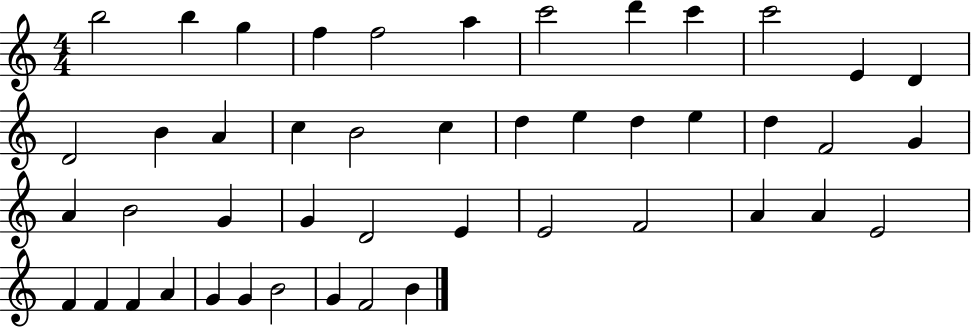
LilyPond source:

{
  \clef treble
  \numericTimeSignature
  \time 4/4
  \key c \major
  b''2 b''4 g''4 | f''4 f''2 a''4 | c'''2 d'''4 c'''4 | c'''2 e'4 d'4 | \break d'2 b'4 a'4 | c''4 b'2 c''4 | d''4 e''4 d''4 e''4 | d''4 f'2 g'4 | \break a'4 b'2 g'4 | g'4 d'2 e'4 | e'2 f'2 | a'4 a'4 e'2 | \break f'4 f'4 f'4 a'4 | g'4 g'4 b'2 | g'4 f'2 b'4 | \bar "|."
}